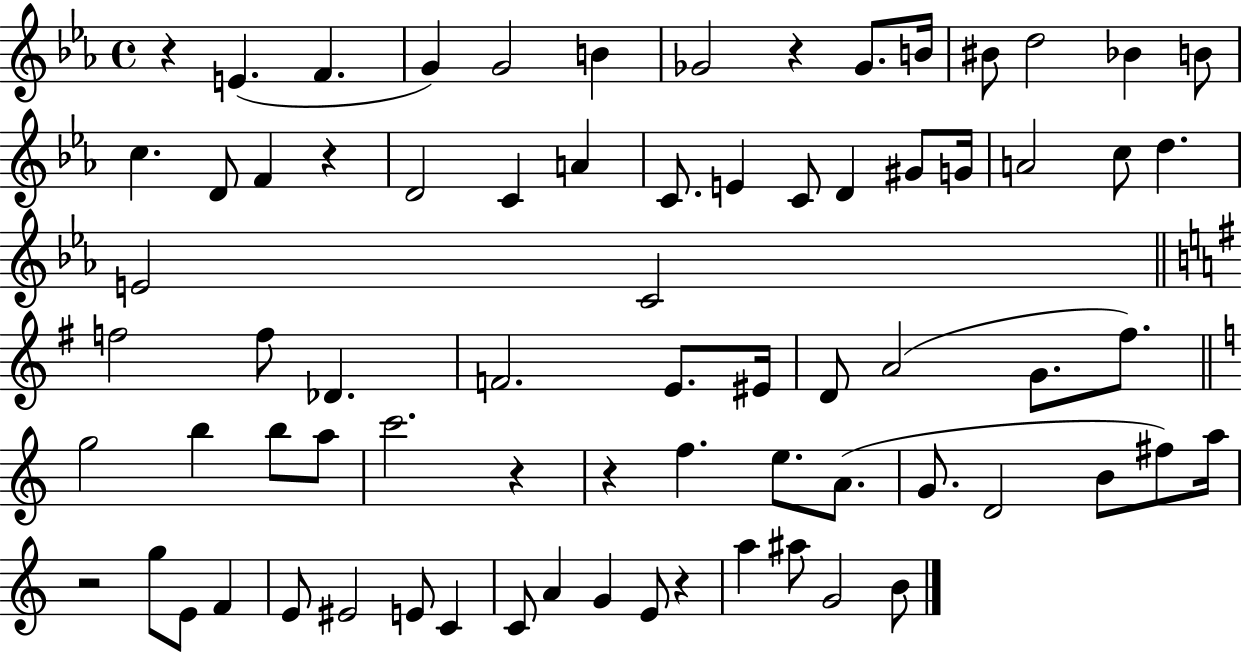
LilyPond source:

{
  \clef treble
  \time 4/4
  \defaultTimeSignature
  \key ees \major
  r4 e'4.( f'4. | g'4) g'2 b'4 | ges'2 r4 ges'8. b'16 | bis'8 d''2 bes'4 b'8 | \break c''4. d'8 f'4 r4 | d'2 c'4 a'4 | c'8. e'4 c'8 d'4 gis'8 g'16 | a'2 c''8 d''4. | \break e'2 c'2 | \bar "||" \break \key g \major f''2 f''8 des'4. | f'2. e'8. eis'16 | d'8 a'2( g'8. fis''8.) | \bar "||" \break \key c \major g''2 b''4 b''8 a''8 | c'''2. r4 | r4 f''4. e''8. a'8.( | g'8. d'2 b'8 fis''8) a''16 | \break r2 g''8 e'8 f'4 | e'8 eis'2 e'8 c'4 | c'8 a'4 g'4 e'8 r4 | a''4 ais''8 g'2 b'8 | \break \bar "|."
}